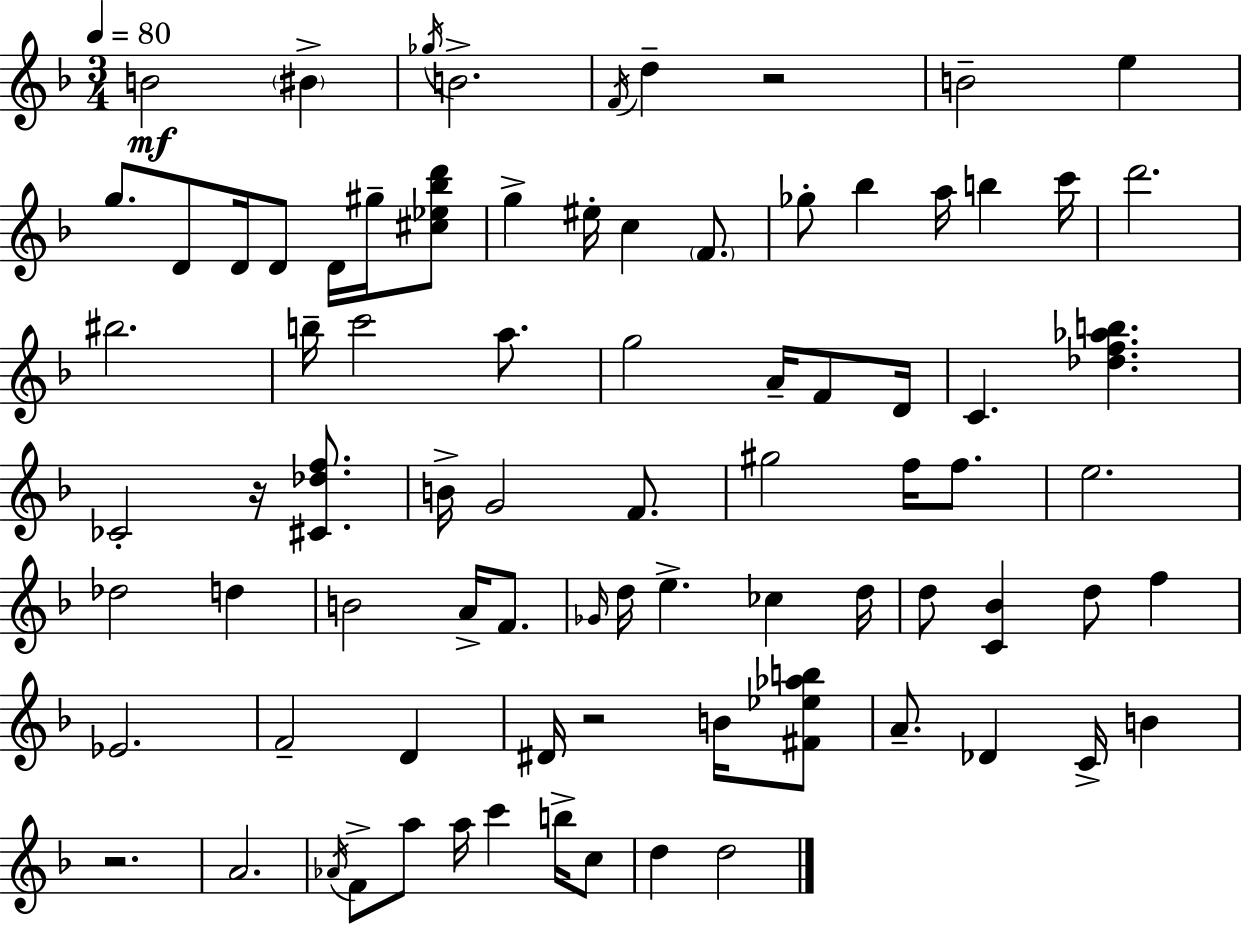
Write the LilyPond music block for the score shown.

{
  \clef treble
  \numericTimeSignature
  \time 3/4
  \key f \major
  \tempo 4 = 80
  b'2\mf \parenthesize bis'4-> | \acciaccatura { ges''16 } b'2.-> | \acciaccatura { f'16 } d''4-- r2 | b'2-- e''4 | \break g''8. d'8 d'16 d'8 d'16 gis''16-- <cis'' ees'' bes'' d'''>8 | g''4-> eis''16-. c''4 \parenthesize f'8. | ges''8-. bes''4 a''16 b''4 c'''16 | d'''2. | \break bis''2. | b''16-- c'''2 a''8. | g''2 a'16-- f'8 d'16 | c'4. <des'' f'' aes'' b''>4. | \break ces'2-. r16 <cis' des'' f''>8. | b'16-> g'2 f'8. | gis''2 f''16 f''8. | e''2. | \break des''2 d''4 | b'2 a'16-> f'8. | \grace { ges'16 } d''16 e''4.-> ces''4 d''16 | d''8 <c' bes'>4 d''8 f''4 | \break ees'2. | f'2-- d'4 | dis'16 r2 b'16 <fis' ees'' aes'' b''>8 | a'8.-- des'4 c'16-> b'4 | \break r2. | a'2. | \acciaccatura { aes'16 } f'8-> a''8 a''16 c'''4 b''16-> c''8 | d''4 d''2 | \break \bar "|."
}